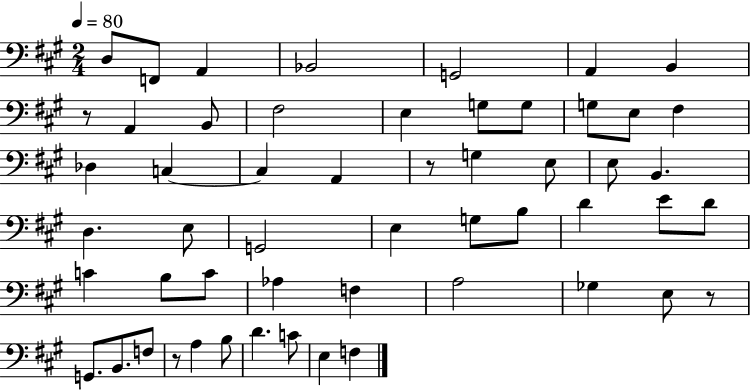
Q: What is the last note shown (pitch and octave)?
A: F3